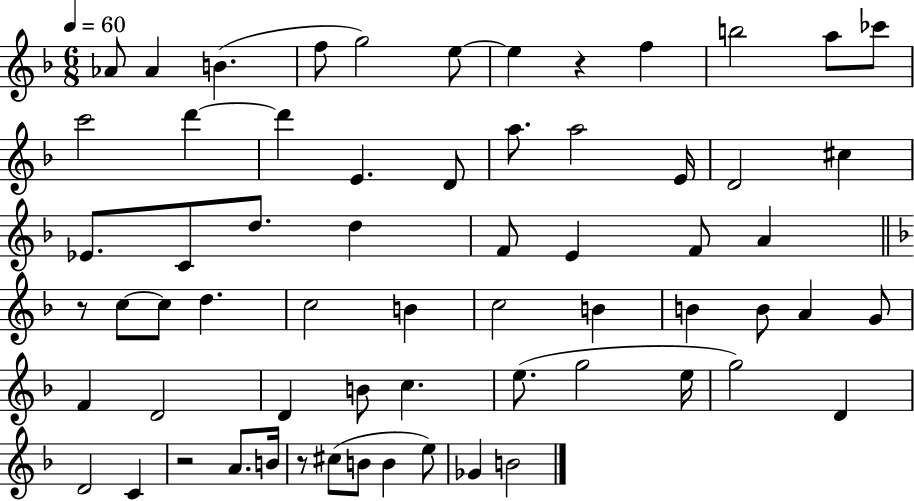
Ab4/e Ab4/q B4/q. F5/e G5/h E5/e E5/q R/q F5/q B5/h A5/e Cb6/e C6/h D6/q D6/q E4/q. D4/e A5/e. A5/h E4/s D4/h C#5/q Eb4/e. C4/e D5/e. D5/q F4/e E4/q F4/e A4/q R/e C5/e C5/e D5/q. C5/h B4/q C5/h B4/q B4/q B4/e A4/q G4/e F4/q D4/h D4/q B4/e C5/q. E5/e. G5/h E5/s G5/h D4/q D4/h C4/q R/h A4/e. B4/s R/e C#5/e B4/e B4/q E5/e Gb4/q B4/h